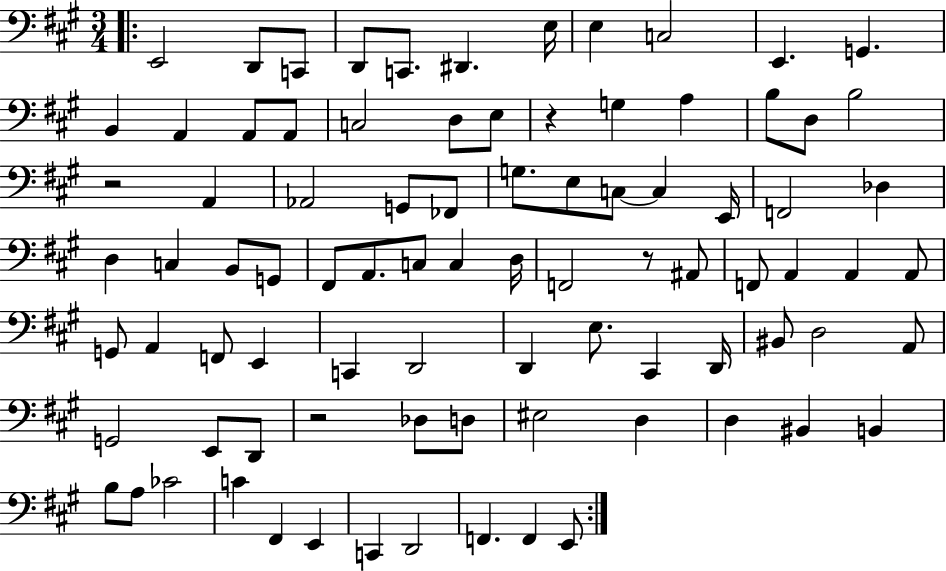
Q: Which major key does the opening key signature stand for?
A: A major